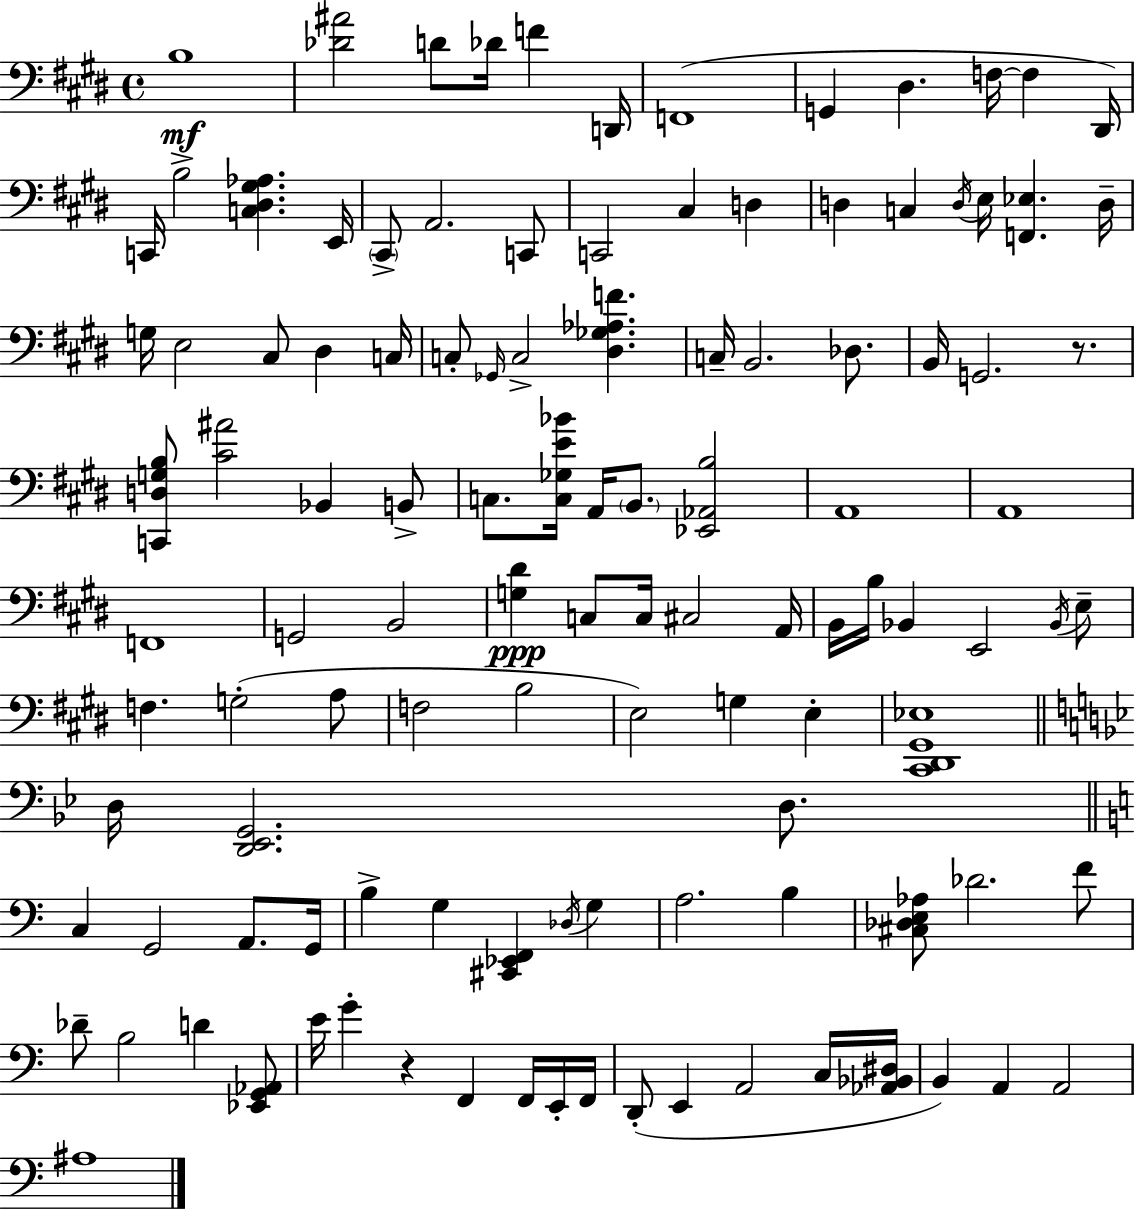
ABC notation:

X:1
T:
M:C
L:1/8
K:E clef=bass
!mf!B,8 | [_D^A]4 =D _D/2 =F2 =D,,/2 | (=F,,8 | =G,,2 D,3 =F,/2- =F,2 D,,/2) |
=C,,/2 !accent!B,4 [=C,D,G,_A,]3 E,,/2 | !accent!C,, A,,6 =C,, | =C,,4 ^C,2 =D,2 | =D,2 =C,2 {/=D,/2} E,/2 [=F,,_E,]3 !tenuto!=D,/2 |
=G,/2 E,4 C, D,2 =C,/2 | .=C, {_G,,/2} !accent!=C,4 [D,_G,_A,=F]3 | !tenuto!=C,/2 B,,6 _D,3/2 | B,,/2 =G,,6 z3/2 |
[=C,,=D,=G,B,] [^C^A]4 _B,,2 !accent!=B,, | =C,3/2 [=C,_G,E_B]/2 A,,/2 =B,,3/2 [_E,,_A,,=B,]4 | A,,8 | A,,8 |
=F,,8 | =G,,4 B,,4 | !ppp![=G,D]2 =C, =C,/2 ^C,4 A,,/2 | B,,/2 B,/2 _B,,2 E,,4 {/_B,,/2} !tenuto!E, |
=F,3 (.=G,4 A, | =F,4 B,4 | E,4) =G,2 .E,2 | [C,,D,,G,,_E,]8 ||
K:Bb clef=bass
D,/2 [D,,E,,G,,]6 D,3/2 ||
K:Am clef=bass
C,2 G,,4 A,,3/2 G,,/2 | !accent!B,2 G,2 [^C,,_E,,F,,]2 {/_D,/2} G,2 | A,6 B,2 | [^C,_D,E,_A,] _D6 F |
!tenuto!_D B,4 =D2 [_E,,G,,_A,,] | E/2 .G2 z2 F,,2 F,,/2 .E,,/2 F,,/2 | (.D,, E,,2 A,,4 C,/2 [_A,,_B,,^D,]/2 | B,,2) A,,2 A,,4 |
^A,8 |]